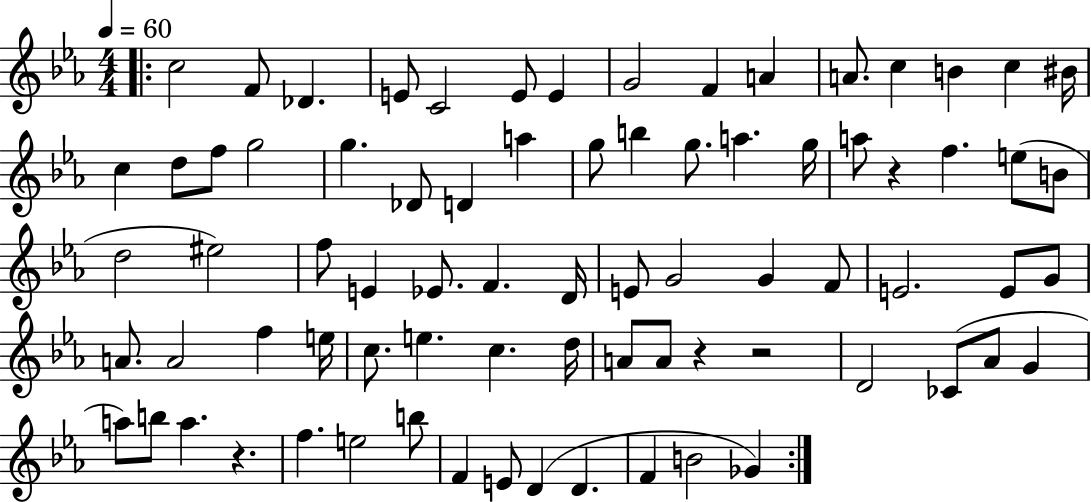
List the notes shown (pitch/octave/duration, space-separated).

C5/h F4/e Db4/q. E4/e C4/h E4/e E4/q G4/h F4/q A4/q A4/e. C5/q B4/q C5/q B#4/s C5/q D5/e F5/e G5/h G5/q. Db4/e D4/q A5/q G5/e B5/q G5/e. A5/q. G5/s A5/e R/q F5/q. E5/e B4/e D5/h E#5/h F5/e E4/q Eb4/e. F4/q. D4/s E4/e G4/h G4/q F4/e E4/h. E4/e G4/e A4/e. A4/h F5/q E5/s C5/e. E5/q. C5/q. D5/s A4/e A4/e R/q R/h D4/h Cb4/e Ab4/e G4/q A5/e B5/e A5/q. R/q. F5/q. E5/h B5/e F4/q E4/e D4/q D4/q. F4/q B4/h Gb4/q